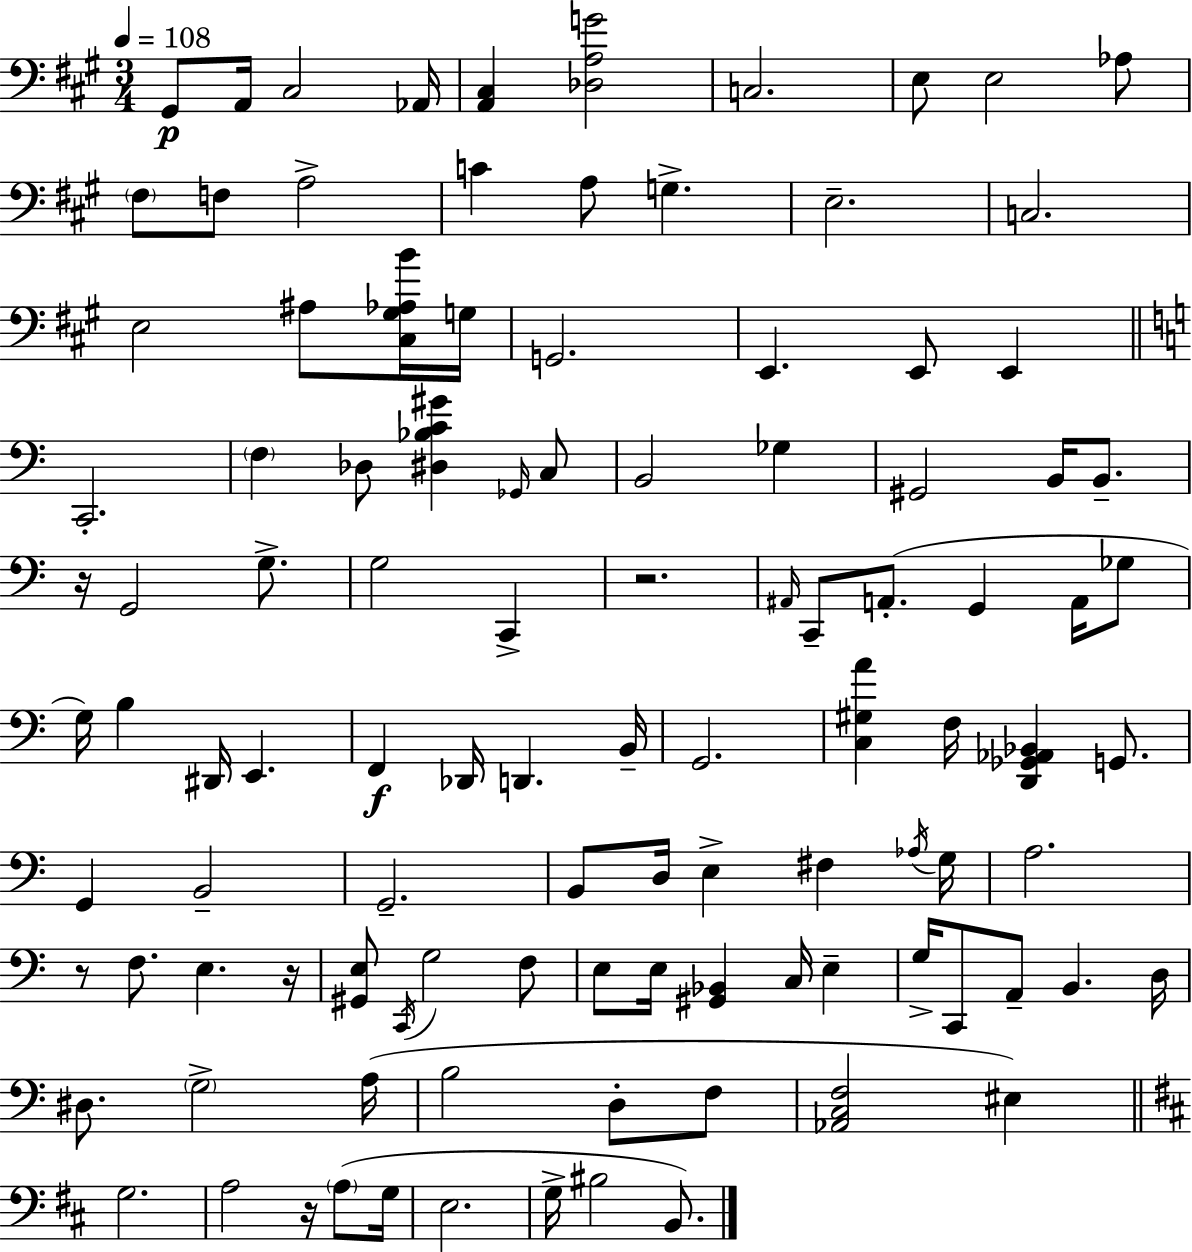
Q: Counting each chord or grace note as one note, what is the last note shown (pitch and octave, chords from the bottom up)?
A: B2